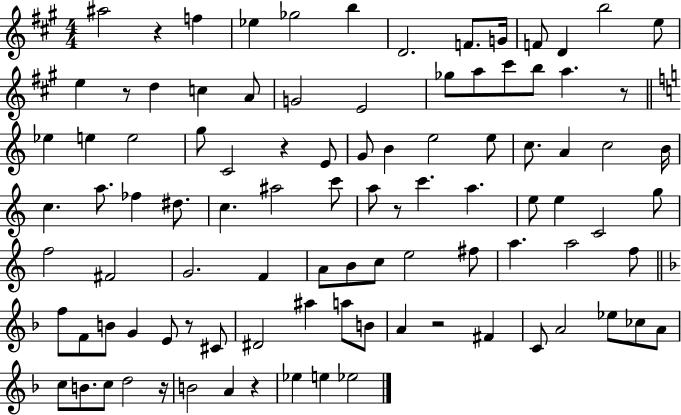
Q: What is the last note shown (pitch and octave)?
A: Eb5